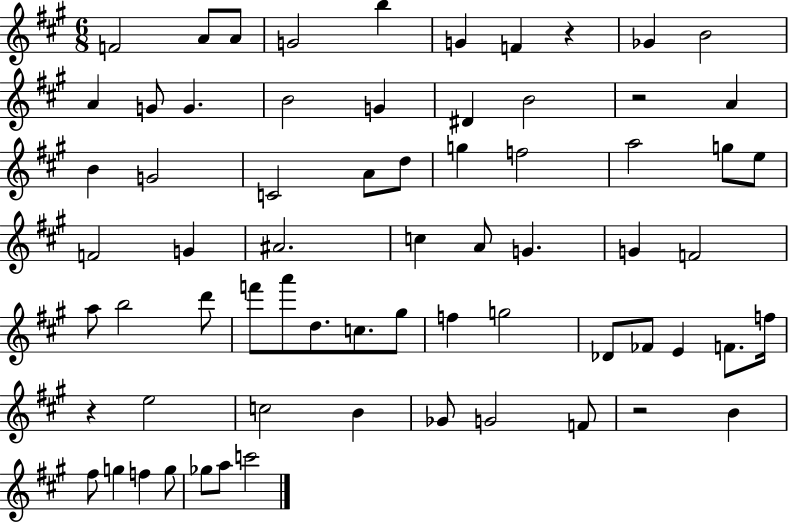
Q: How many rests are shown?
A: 4